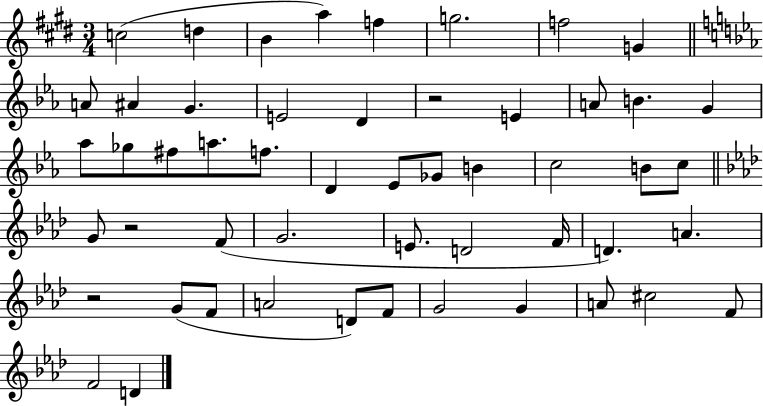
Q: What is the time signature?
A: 3/4